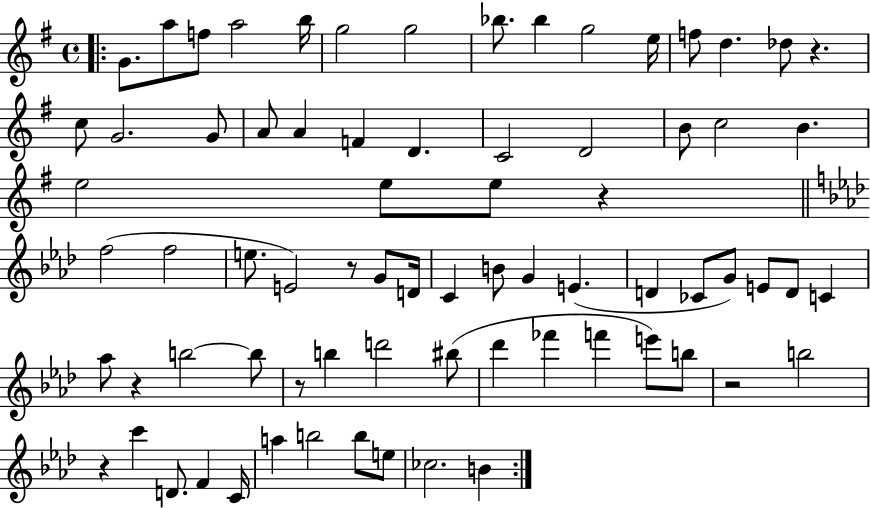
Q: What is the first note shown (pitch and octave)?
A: G4